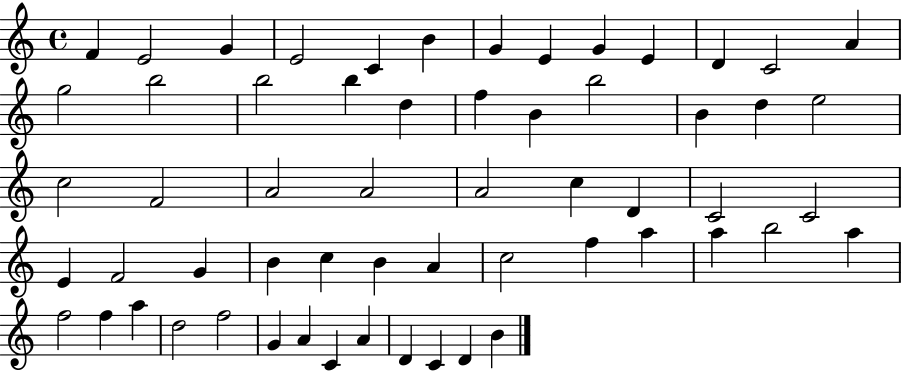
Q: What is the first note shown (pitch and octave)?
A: F4